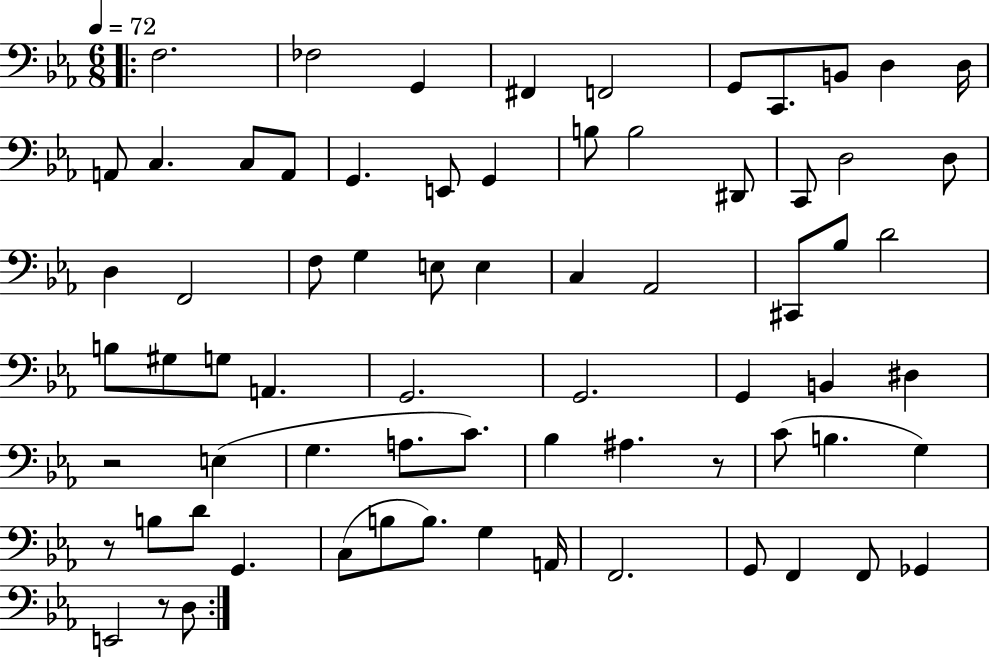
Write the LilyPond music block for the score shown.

{
  \clef bass
  \numericTimeSignature
  \time 6/8
  \key ees \major
  \tempo 4 = 72
  \repeat volta 2 { \bar ".|:" f2. | fes2 g,4 | fis,4 f,2 | g,8 c,8. b,8 d4 d16 | \break a,8 c4. c8 a,8 | g,4. e,8 g,4 | b8 b2 dis,8 | c,8 d2 d8 | \break d4 f,2 | f8 g4 e8 e4 | c4 aes,2 | cis,8 bes8 d'2 | \break b8 gis8 g8 a,4. | g,2. | g,2. | g,4 b,4 dis4 | \break r2 e4( | g4. a8. c'8.) | bes4 ais4. r8 | c'8( b4. g4) | \break r8 b8 d'8 g,4. | c8( b8 b8.) g4 a,16 | f,2. | g,8 f,4 f,8 ges,4 | \break e,2 r8 d8 | }
}